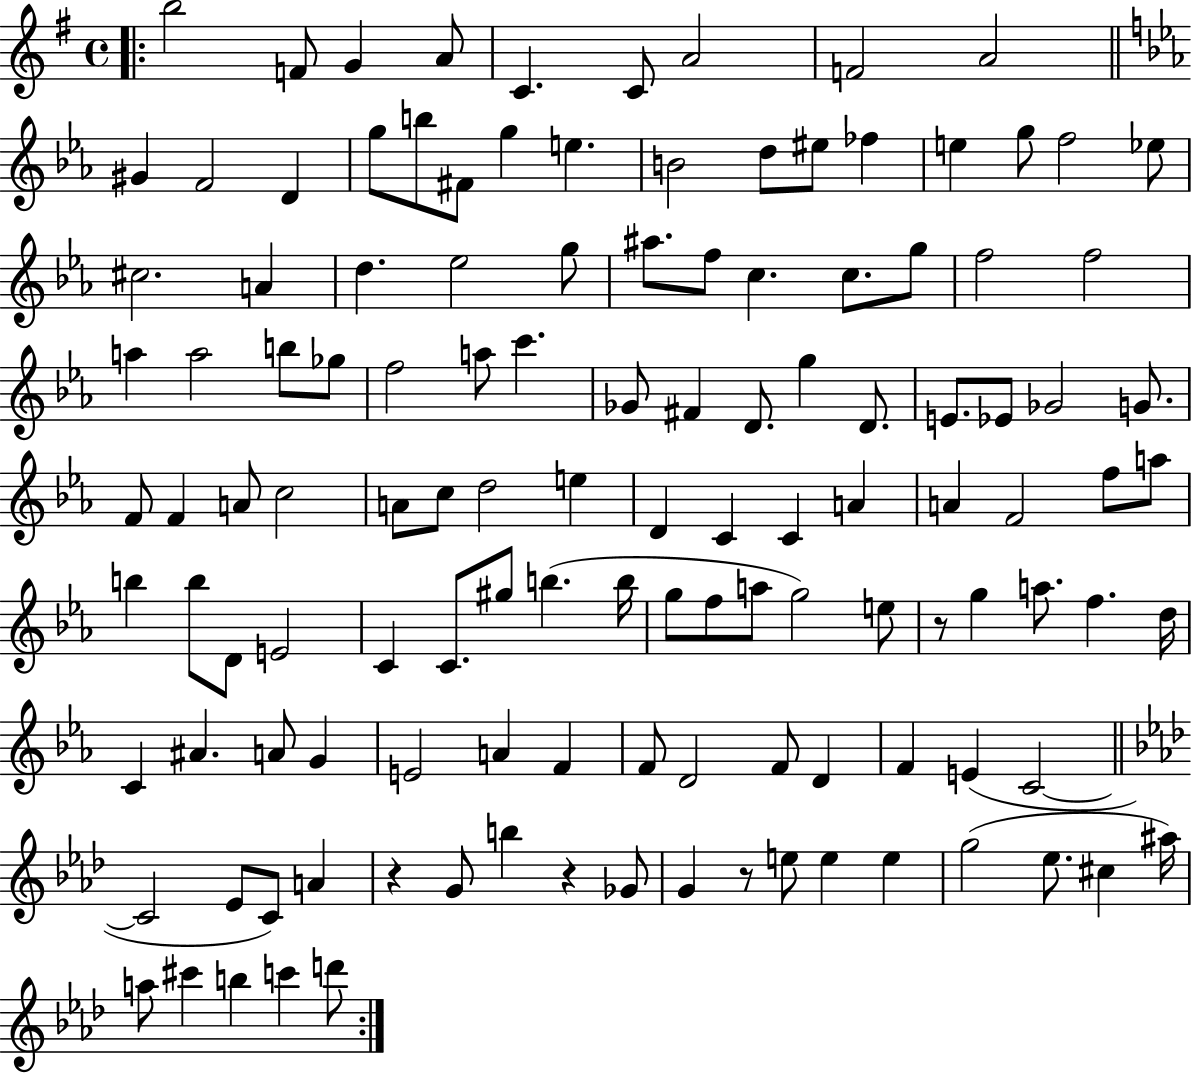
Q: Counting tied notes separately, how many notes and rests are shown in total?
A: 125